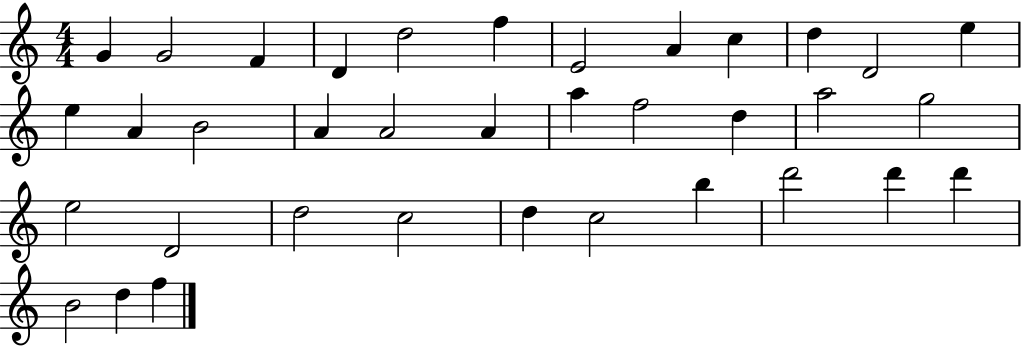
G4/q G4/h F4/q D4/q D5/h F5/q E4/h A4/q C5/q D5/q D4/h E5/q E5/q A4/q B4/h A4/q A4/h A4/q A5/q F5/h D5/q A5/h G5/h E5/h D4/h D5/h C5/h D5/q C5/h B5/q D6/h D6/q D6/q B4/h D5/q F5/q